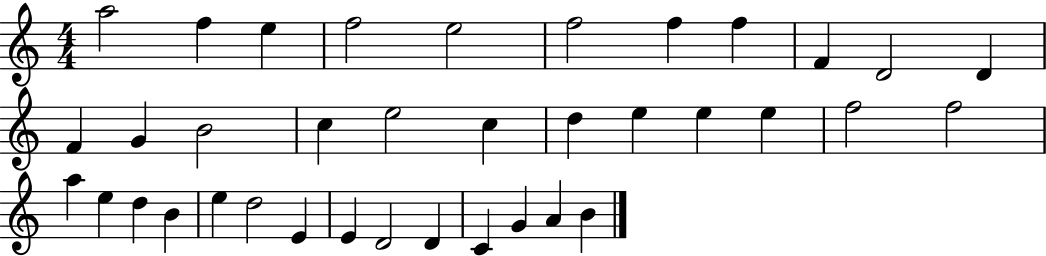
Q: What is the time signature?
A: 4/4